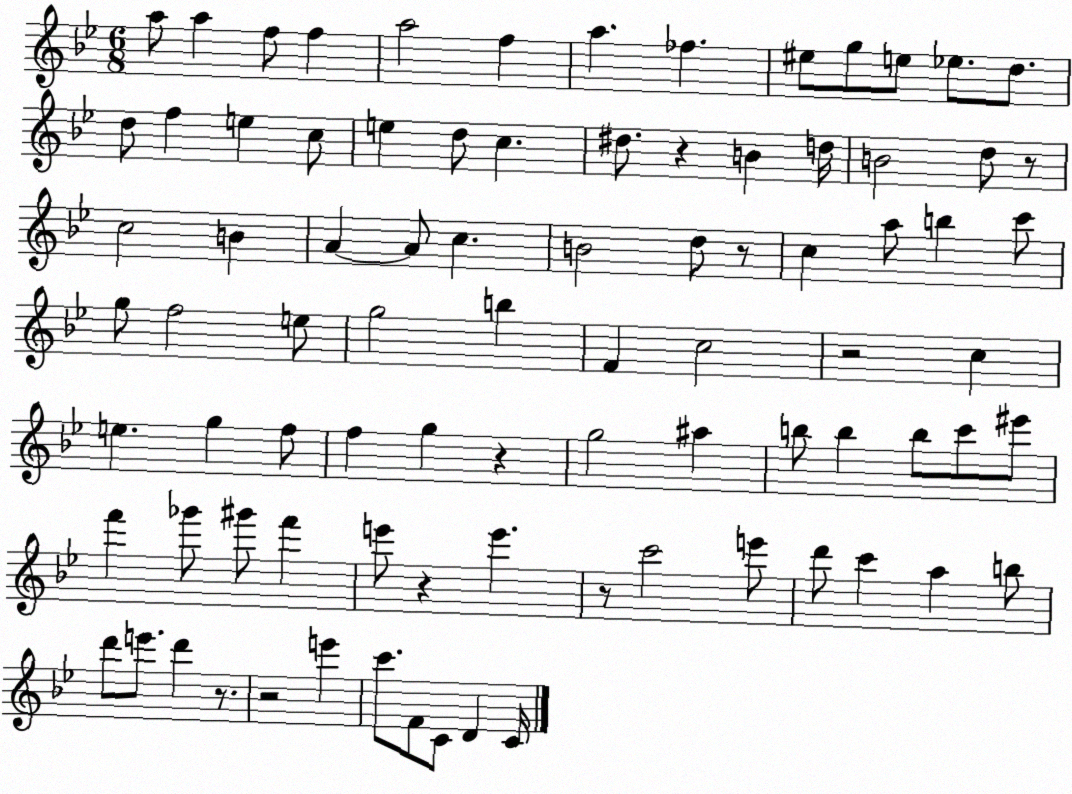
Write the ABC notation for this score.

X:1
T:
M:6/8
L:1/8
K:Bb
a a2 f f2 | a4 f2 | a3 _f3 | ^e g =e _e3/2 d3/2 |
d f2 =e2 c | =e2 d c3 | ^d3/2 z2 =B2 =d/2 | =B4 d z |
c4 =B2 | A2- A c3 | =B4 d z | c2 a =b2 c' |
g f4 =e | g4 =b2 | F2 c4 | z4 c2 |
=e3 g2 f | f2 g2 z2 | g4 ^a2 | =b =b2 =b c' ^e' |
f'2 _g' ^g' f'2 | =e' z2 =e'3 | z c'4 =e' | d' c'2 a2 =b |
d' =e'3/2 d'2 z3/2 | z4 =e'2 | c'3/2 F C D2 C/2 |]